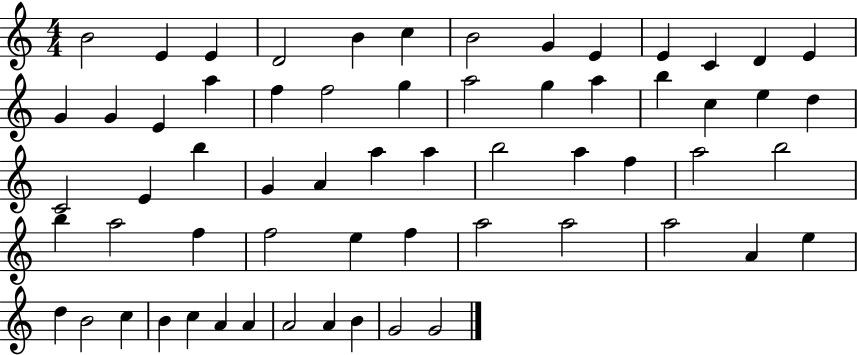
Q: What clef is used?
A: treble